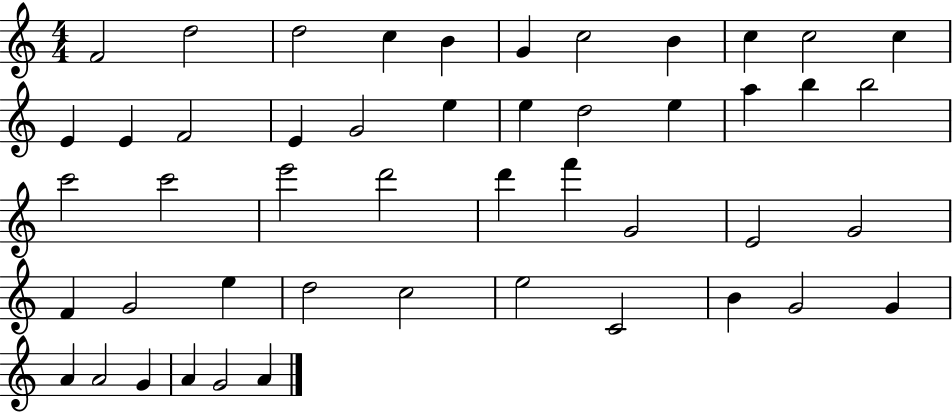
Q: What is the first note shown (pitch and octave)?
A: F4